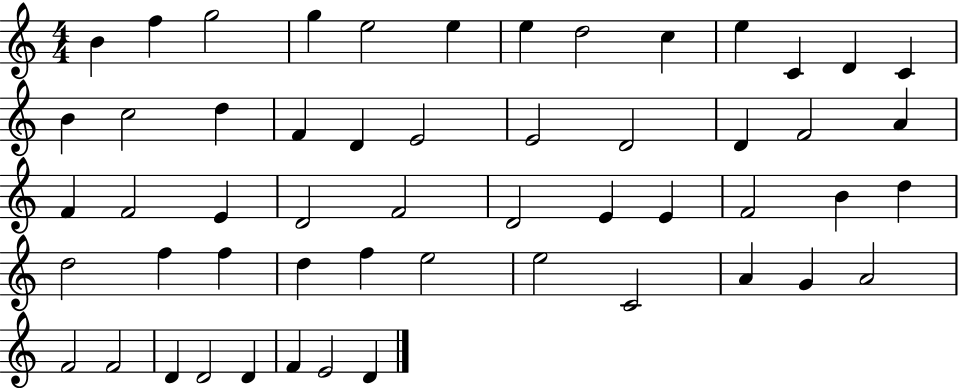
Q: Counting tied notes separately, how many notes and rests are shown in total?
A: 54